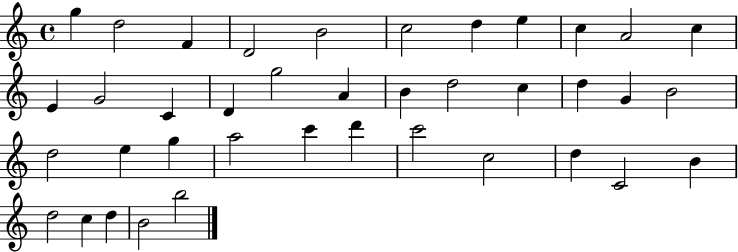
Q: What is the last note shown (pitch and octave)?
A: B5